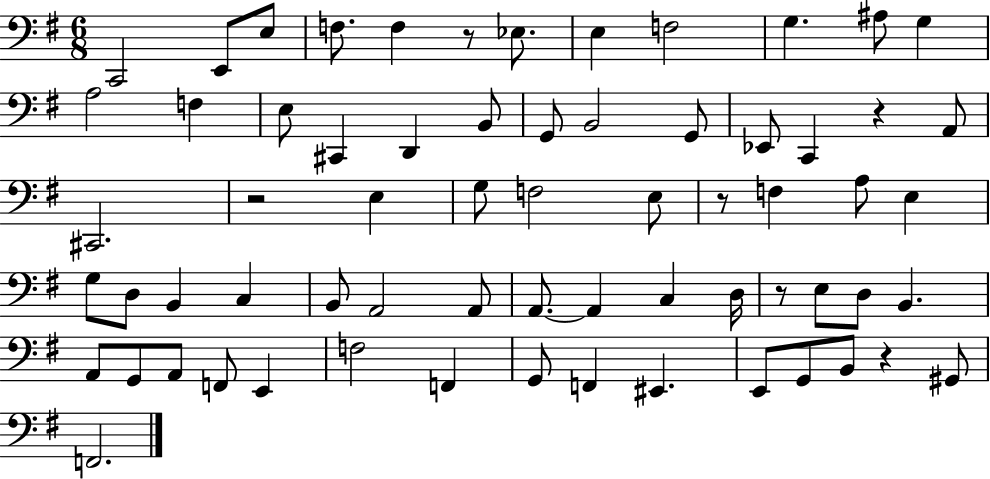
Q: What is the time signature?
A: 6/8